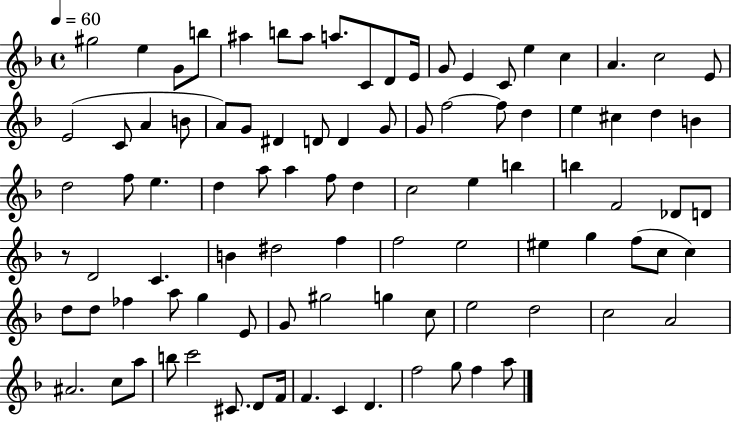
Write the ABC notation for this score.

X:1
T:
M:C
L:1/8
Q:1/4=60
K:F
^g4 e2 =G =b | ^a2 =b ^a =a3/2 C D E/2 | G E2 C e2 c2 | A3 c4 E |
(E4 C A2 =B | A) G ^D2 =D =D2 G | G f4- f d2 | e2 ^c2 d2 =B2 |
d4 f e3 | d2 a a2 f d2 | c4 e2 =b2 | =b2 F4 _D =D |
z D4 C3 | =B2 ^d4 f2 | f4 e4 | ^e2 g2 (f c c2) |
d d _f2 a g2 E | G ^g4 =g2 c | e4 d4 | c4 A4 |
^A6 c =a | =b c'4 ^C3/2 D F/2 | F3 C2 D3 | f4 g f2 a |]